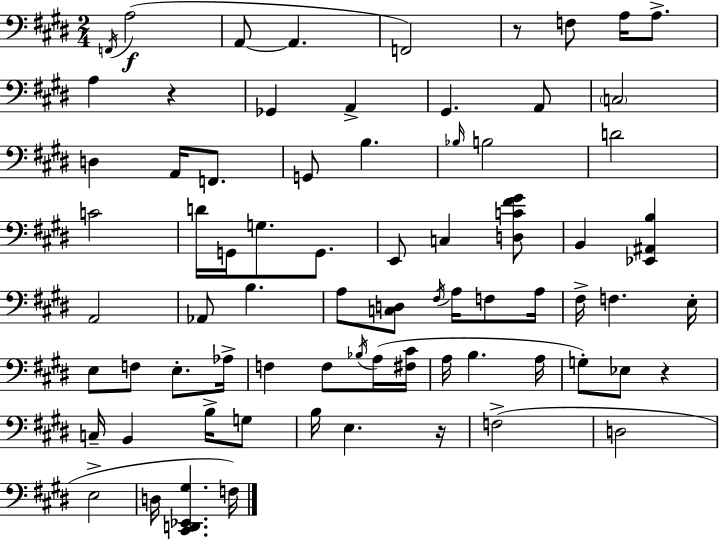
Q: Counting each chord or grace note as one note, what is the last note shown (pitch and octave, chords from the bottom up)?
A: F3